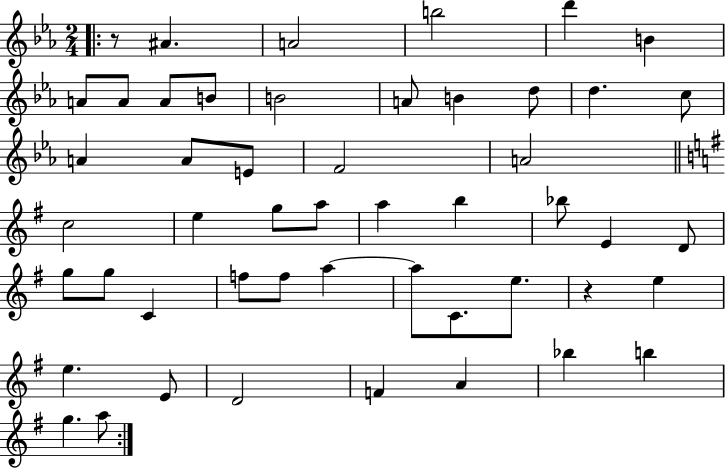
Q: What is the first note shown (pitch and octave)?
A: A#4